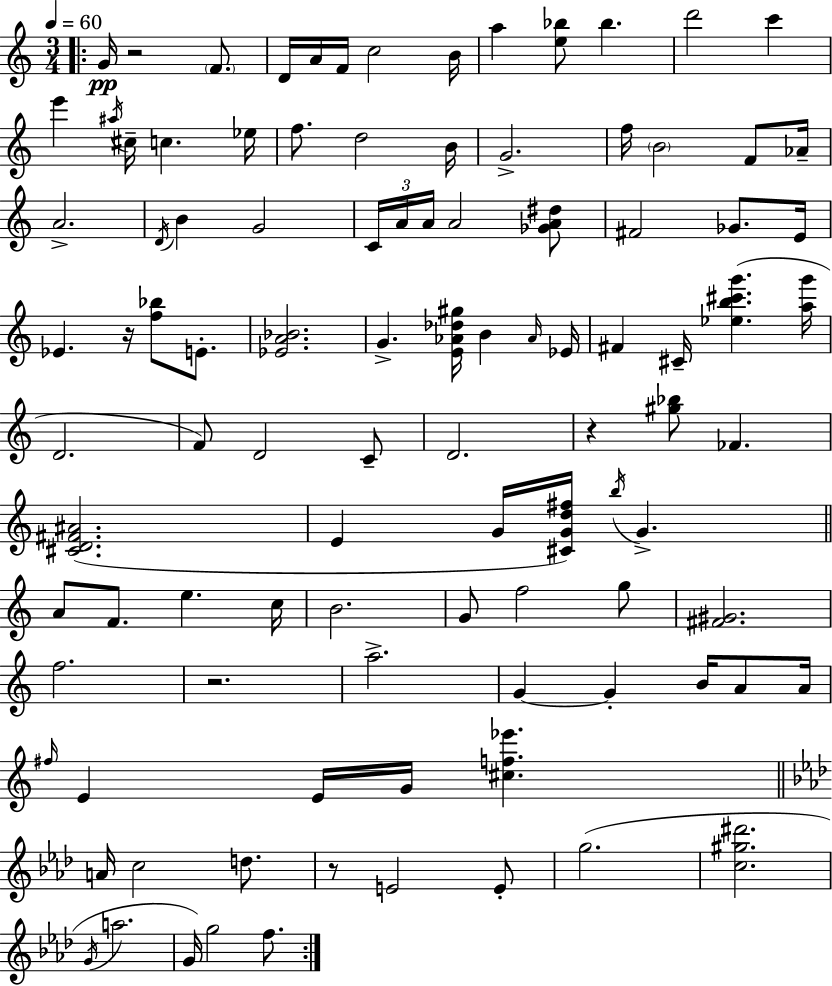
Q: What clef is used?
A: treble